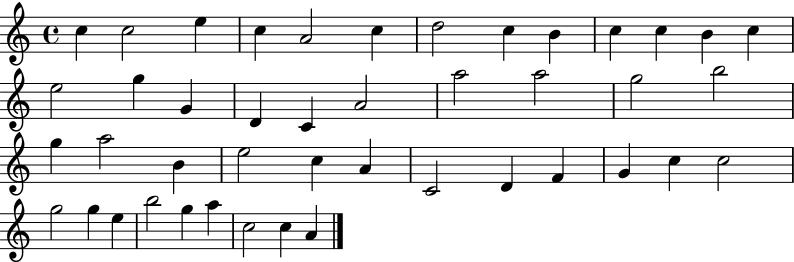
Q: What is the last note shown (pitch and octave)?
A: A4